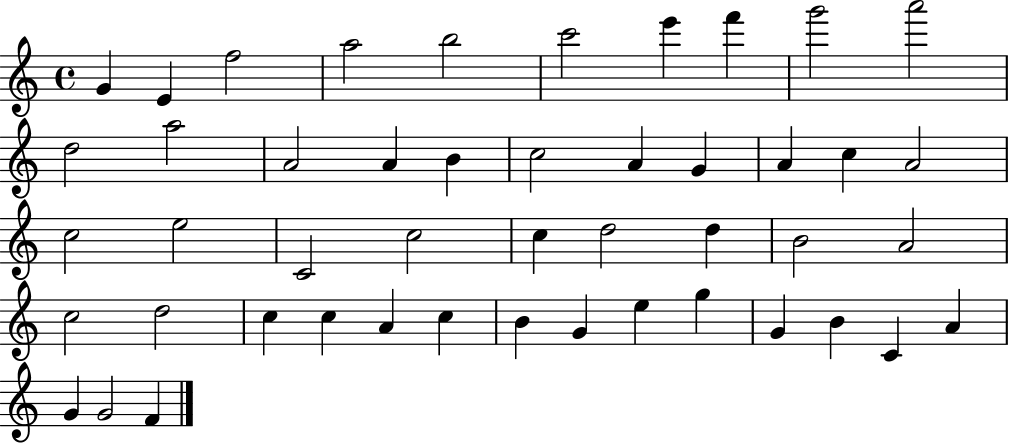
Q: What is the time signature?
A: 4/4